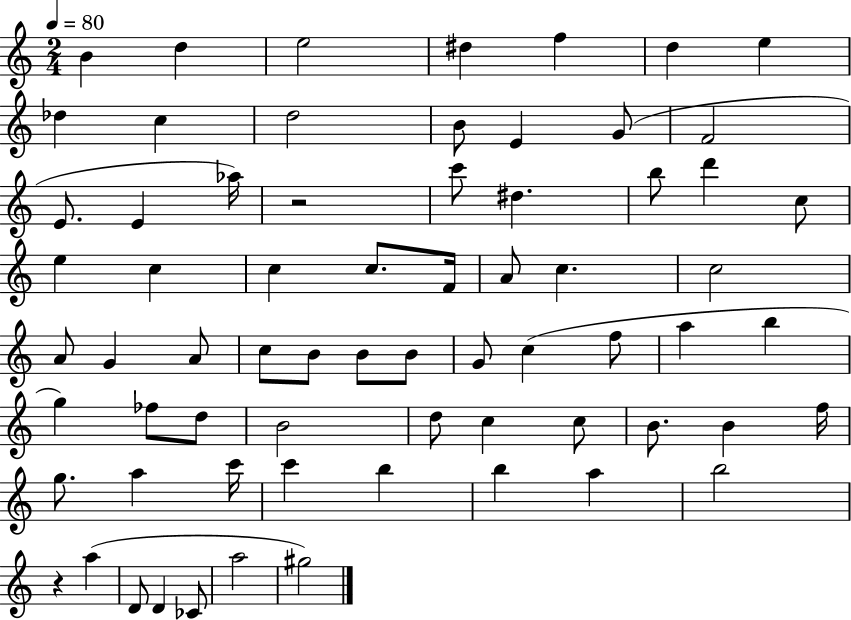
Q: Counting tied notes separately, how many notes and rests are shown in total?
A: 68